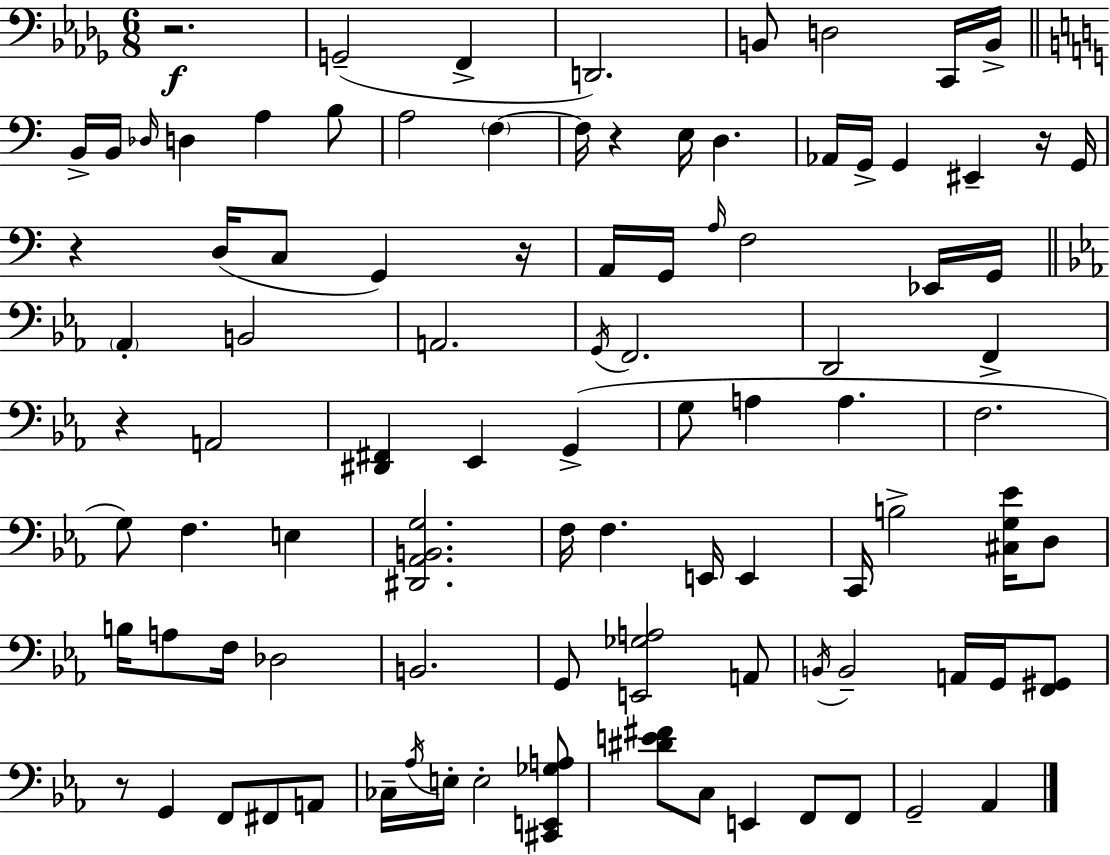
R/h. G2/h F2/q D2/h. B2/e D3/h C2/s B2/s B2/s B2/s {Db3/s} D3/q A3/q B3/e A3/h F3/q F3/s R/q E3/s D3/q. Ab2/s G2/s G2/q E#2/q R/s G2/s R/q D3/s C3/e G2/q R/s A2/s G2/s {A3/s} F3/h Eb2/s G2/s Ab2/q B2/h A2/h. {G2/s} F2/h. D2/h F2/q R/q A2/h [D#2,F#2]/q Eb2/q G2/q G3/e A3/q A3/q. F3/h. G3/e F3/q. E3/q [D#2,Ab2,B2,G3]/h. F3/s F3/q. E2/s E2/q C2/s B3/h [C#3,G3,Eb4]/s D3/e B3/s A3/e F3/s Db3/h B2/h. G2/e [E2,Gb3,A3]/h A2/e {B2/s} B2/h A2/s G2/s [F2,G#2]/e R/e G2/q F2/e F#2/e A2/e Cb3/s {Ab3/s} E3/s E3/h [C#2,E2,Gb3,A3]/e [D#4,E4,F#4]/e C3/e E2/q F2/e F2/e G2/h Ab2/q